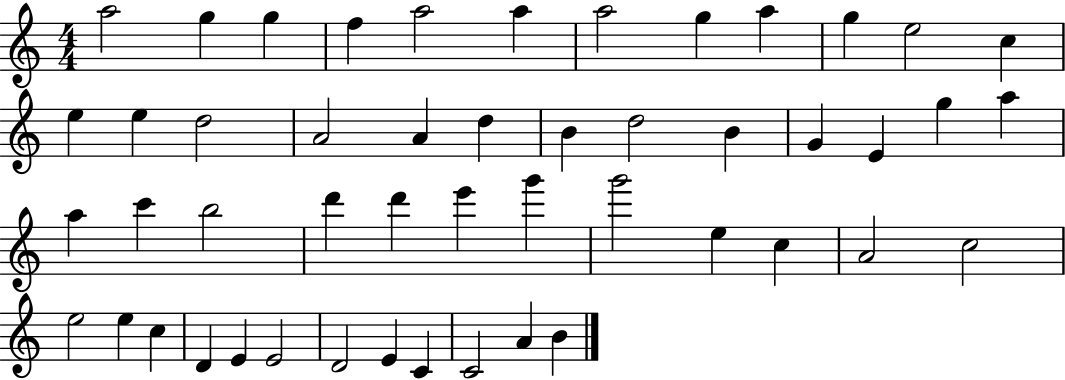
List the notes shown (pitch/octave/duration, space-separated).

A5/h G5/q G5/q F5/q A5/h A5/q A5/h G5/q A5/q G5/q E5/h C5/q E5/q E5/q D5/h A4/h A4/q D5/q B4/q D5/h B4/q G4/q E4/q G5/q A5/q A5/q C6/q B5/h D6/q D6/q E6/q G6/q G6/h E5/q C5/q A4/h C5/h E5/h E5/q C5/q D4/q E4/q E4/h D4/h E4/q C4/q C4/h A4/q B4/q